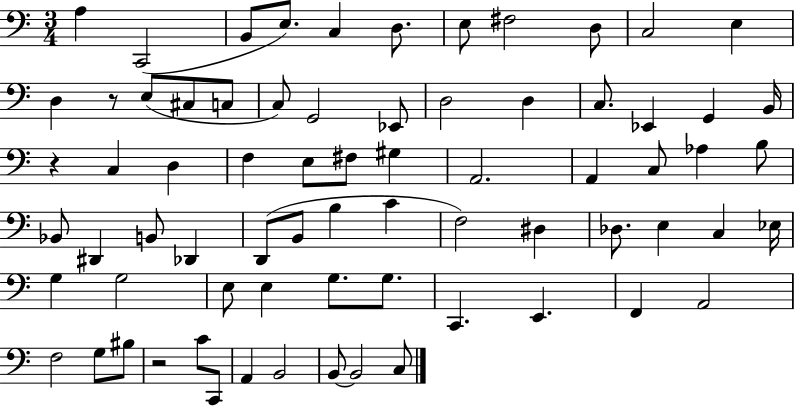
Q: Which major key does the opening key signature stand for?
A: C major